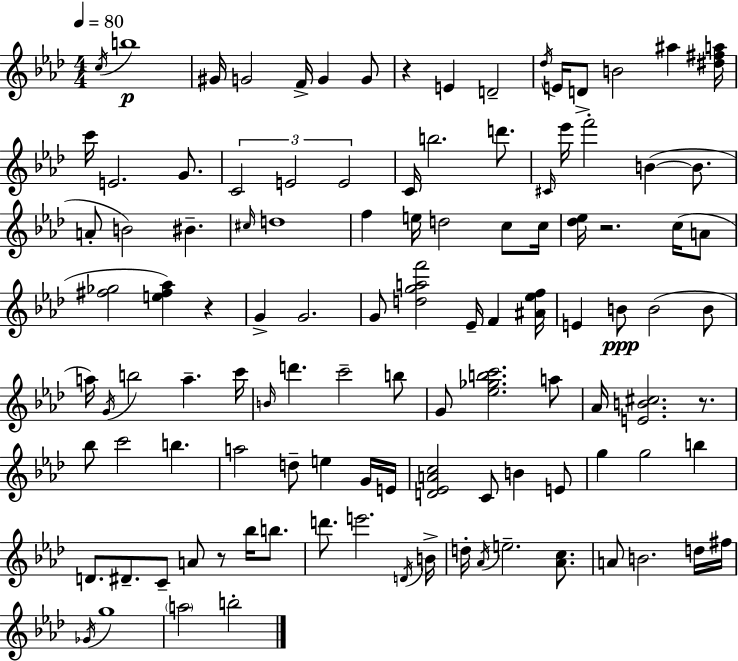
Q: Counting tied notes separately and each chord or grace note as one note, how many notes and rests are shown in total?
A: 111